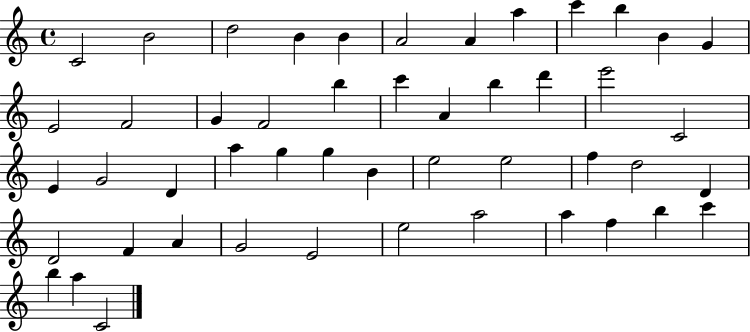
{
  \clef treble
  \time 4/4
  \defaultTimeSignature
  \key c \major
  c'2 b'2 | d''2 b'4 b'4 | a'2 a'4 a''4 | c'''4 b''4 b'4 g'4 | \break e'2 f'2 | g'4 f'2 b''4 | c'''4 a'4 b''4 d'''4 | e'''2 c'2 | \break e'4 g'2 d'4 | a''4 g''4 g''4 b'4 | e''2 e''2 | f''4 d''2 d'4 | \break d'2 f'4 a'4 | g'2 e'2 | e''2 a''2 | a''4 f''4 b''4 c'''4 | \break b''4 a''4 c'2 | \bar "|."
}